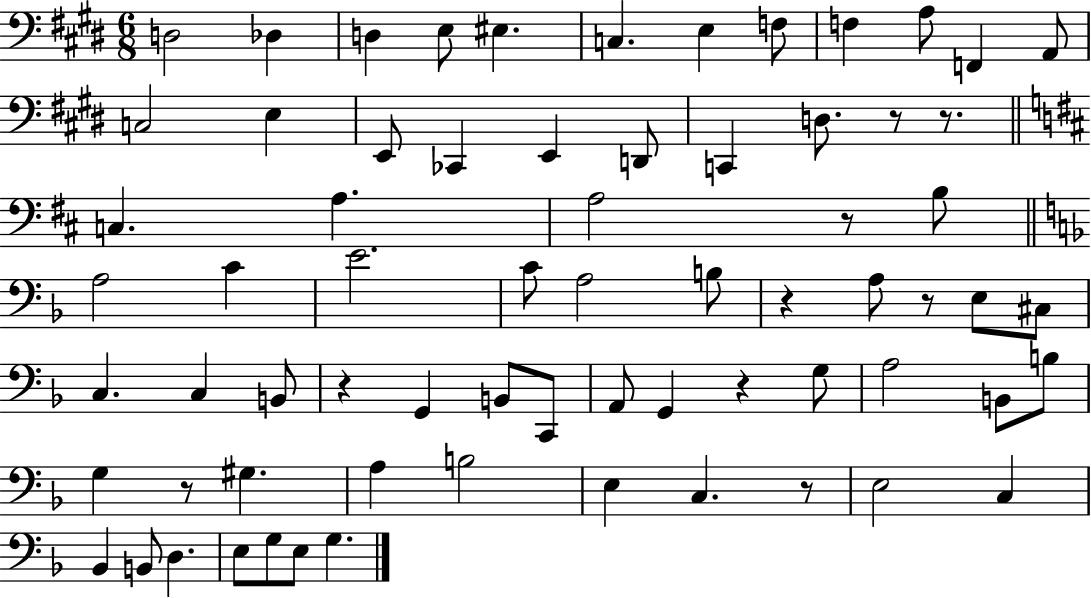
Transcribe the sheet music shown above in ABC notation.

X:1
T:
M:6/8
L:1/8
K:E clef=bass
=D,4 _D,2 | =D,2 E, ^E,3 | =C,3 E,2 =F, | =F,2 A, =F,,2 A,, |
=C,4 E,2 | E,, _C,,2 E,,2 =D,, | =C,,2 =D,3/2 z z3/2 ||
K:D clef=bass
=C,3 A,3 | A,4 z B, ||
K:Dm clef=bass
A,4 C2 | E6 | C A,4 =B, | z2 A, z E, ^C, |
C,3 C,2 =B,, | z2 G,,2 =B,, C,, | A,, G,,2 z2 G, | A,4 =B,, =B, |
G,2 z ^G,3 | A,2 =B,4 | E,2 C,3 z | E,4 C,2 |
B,,2 =B,, D,3 | E, G, E, G,3 |]